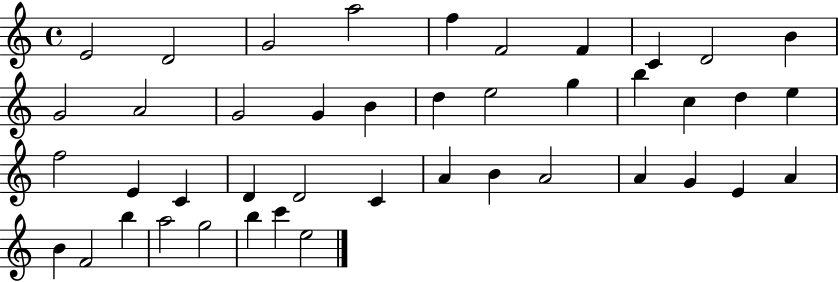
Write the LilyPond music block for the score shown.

{
  \clef treble
  \time 4/4
  \defaultTimeSignature
  \key c \major
  e'2 d'2 | g'2 a''2 | f''4 f'2 f'4 | c'4 d'2 b'4 | \break g'2 a'2 | g'2 g'4 b'4 | d''4 e''2 g''4 | b''4 c''4 d''4 e''4 | \break f''2 e'4 c'4 | d'4 d'2 c'4 | a'4 b'4 a'2 | a'4 g'4 e'4 a'4 | \break b'4 f'2 b''4 | a''2 g''2 | b''4 c'''4 e''2 | \bar "|."
}